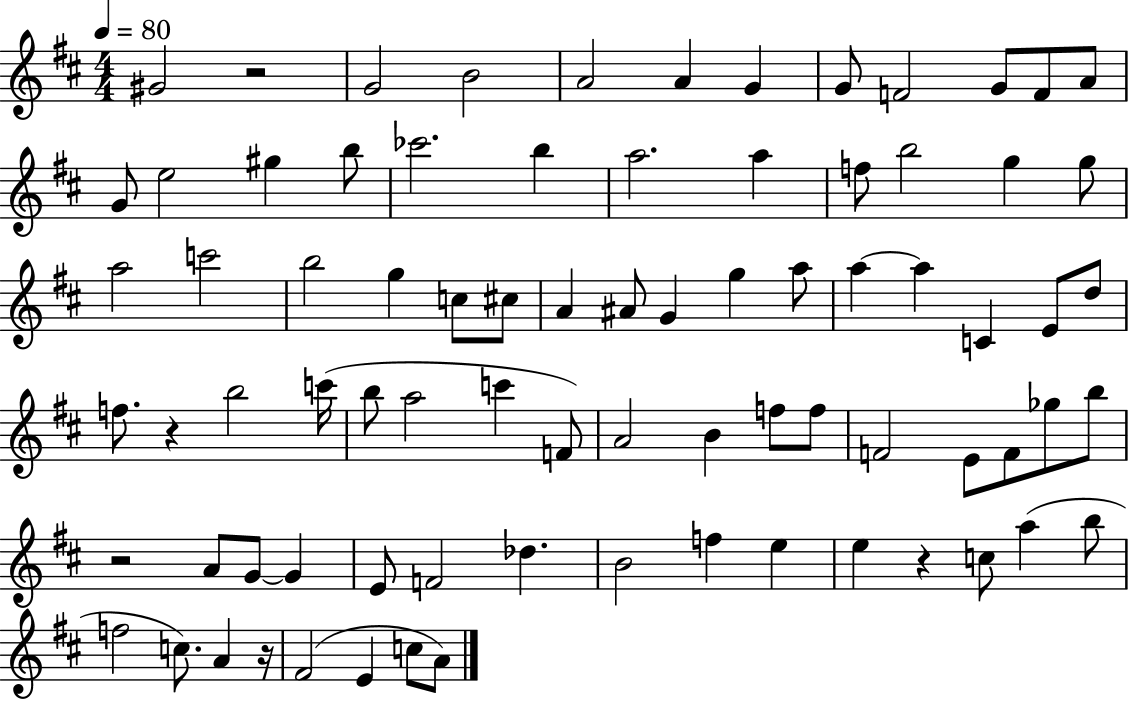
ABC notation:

X:1
T:
M:4/4
L:1/8
Q:1/4=80
K:D
^G4 z4 | G4 B4 | A4 A2 G2 | G =F4 G =F A |
G e4 ^g2 b | _c'6 b2 | a6 a2 | =f b4 g2 g |
a4 =c'4 | b4 g2 =c ^c | A2 ^A G2 g2 =a | a2- a2 =C2 E d |
=f3/2 z2 b4 (=c'/2 | b a4 =c'2 =F) | A4 B2 =f =f | =F4 E =F _g b |
z4 A G- G2 | E =F4 _d3 | B4 =f2 e2 | e2 z2 =c (a2 b |
=f4 =c3/2) A2 z/2 | (F4 E2 =c A) |]